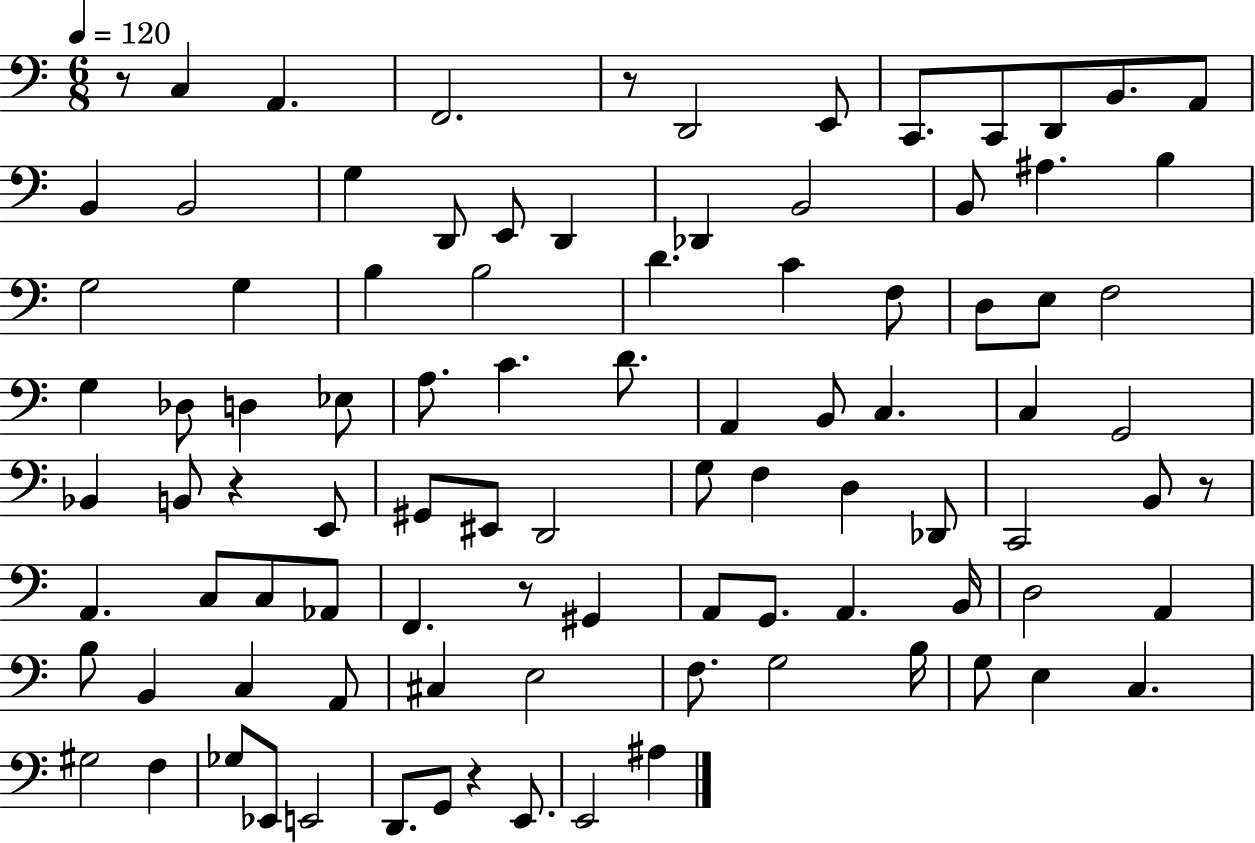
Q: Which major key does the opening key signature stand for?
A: C major